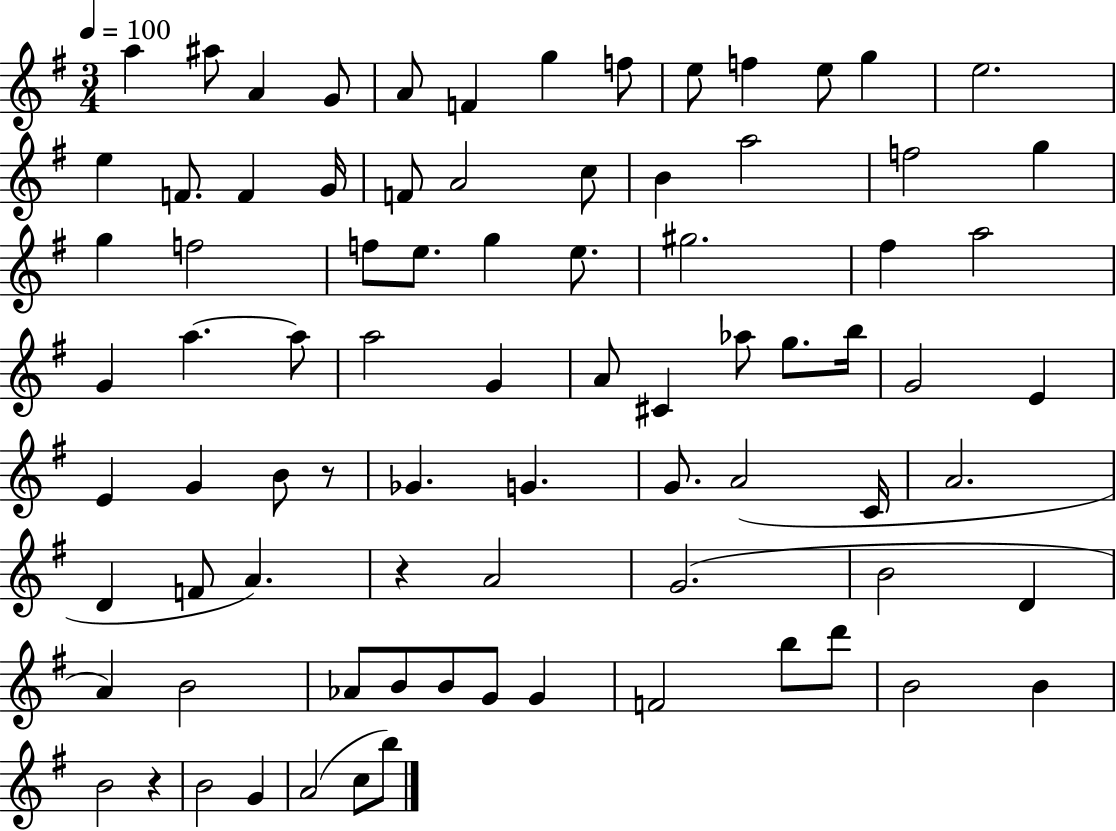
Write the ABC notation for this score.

X:1
T:
M:3/4
L:1/8
Q:1/4=100
K:G
a2 ^a =A2 G | A =F2 g2 =f | e =f2 e g2 | e6 |
e2 =F3/2 =F2 G/2 | =F A4 c | B2 a4 | =f4 g2 |
g2 =f4 | =f e3/2 g2 e3/2 | ^g6 | f2 a4 |
G2 a3- a | a4 G2 | A ^C2 _a g3/2 b/2 | G4 E2 |
E2 G2 B z | _G3 =G3 | G3/2 (A4 C/2 | A6 |
D2 =F A3) | z2 A4 | (G6 | B4 D2 |
A2) B4 | _A B B G G2 | =F4 b d' | B4 B2 |
B4 z2 | B4 G2 | (A4 c b) |]